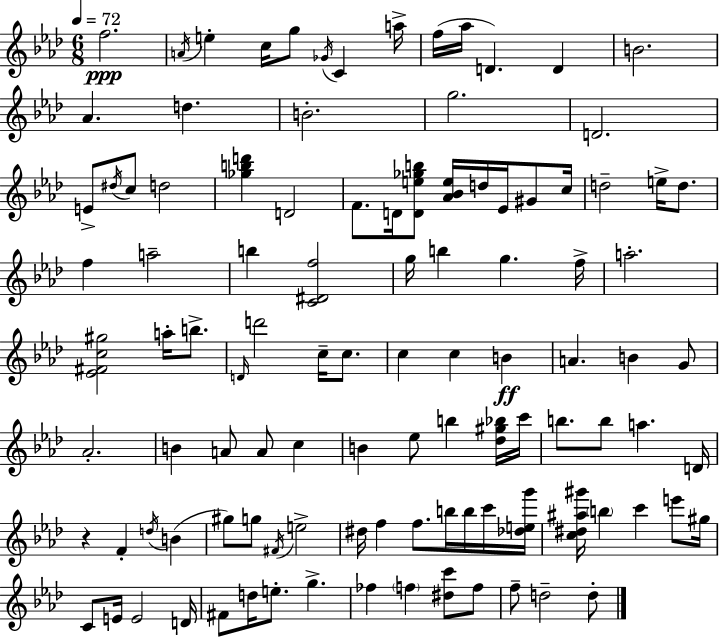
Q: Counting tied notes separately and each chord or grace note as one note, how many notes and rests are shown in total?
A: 106